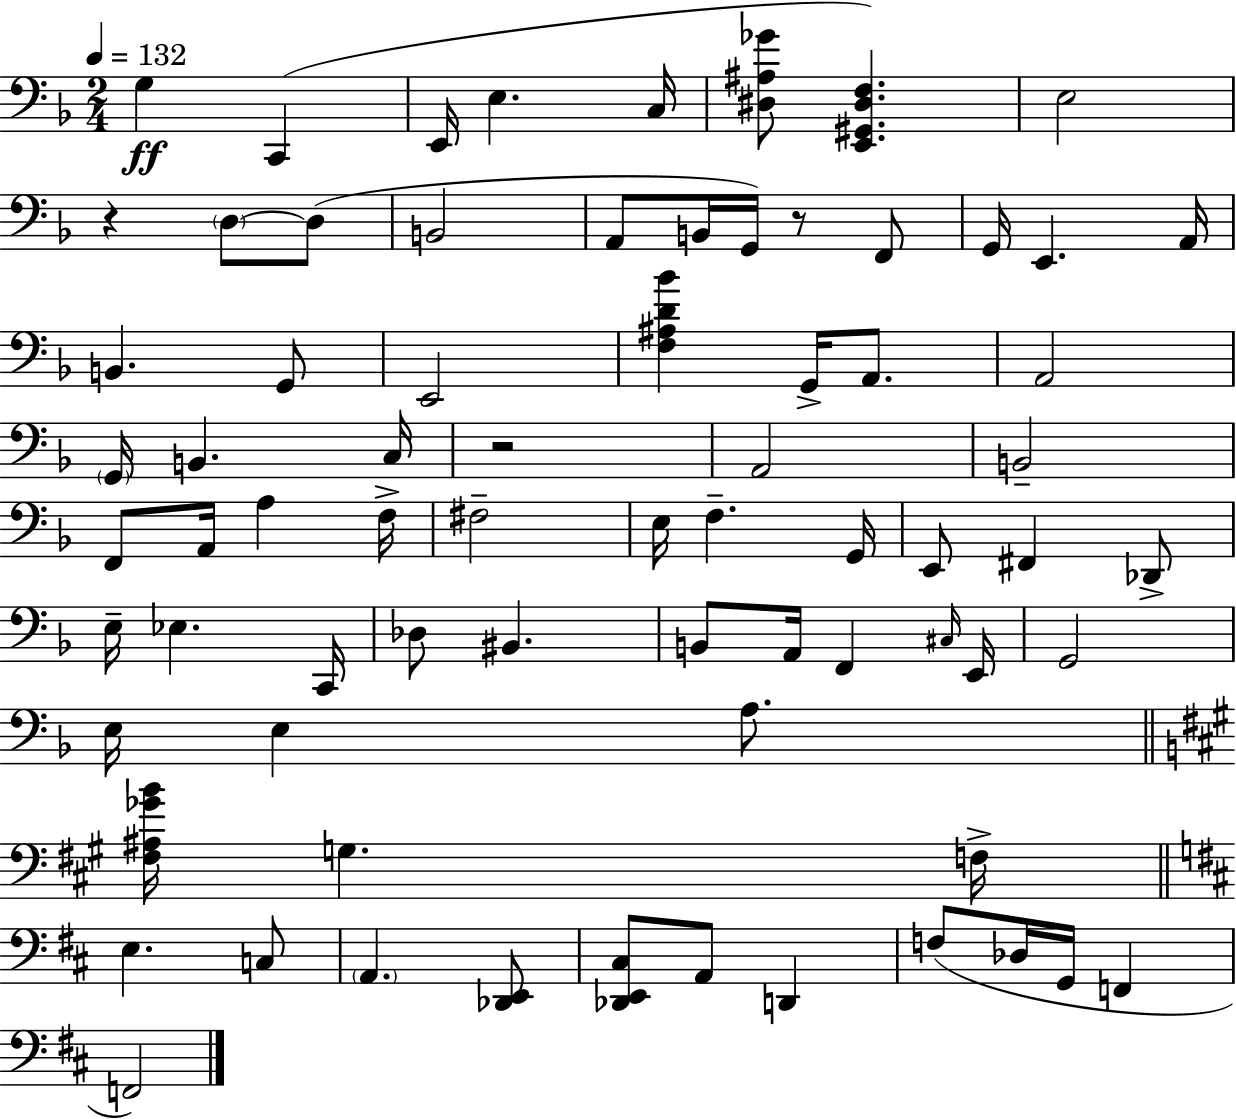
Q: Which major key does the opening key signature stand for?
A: F major